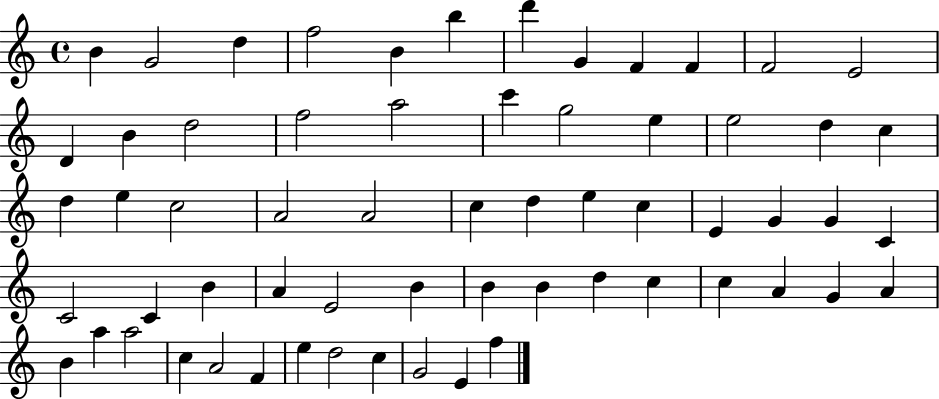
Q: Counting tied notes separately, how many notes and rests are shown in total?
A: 62